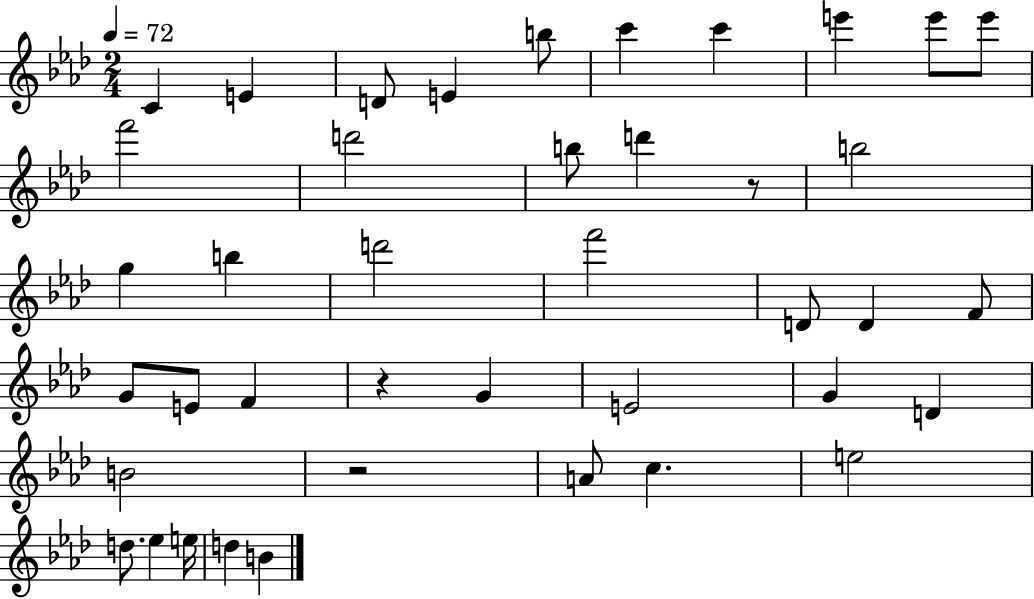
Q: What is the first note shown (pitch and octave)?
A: C4